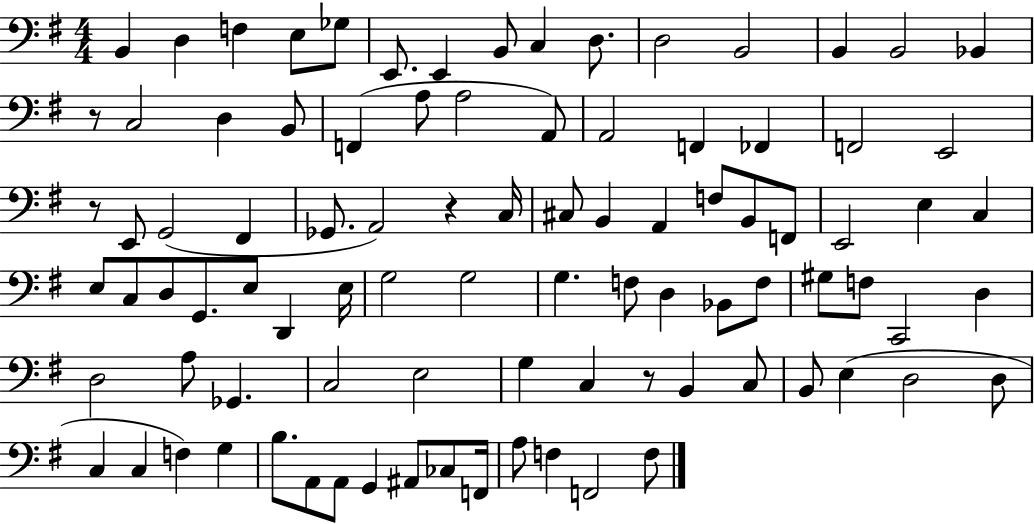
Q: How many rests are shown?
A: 4